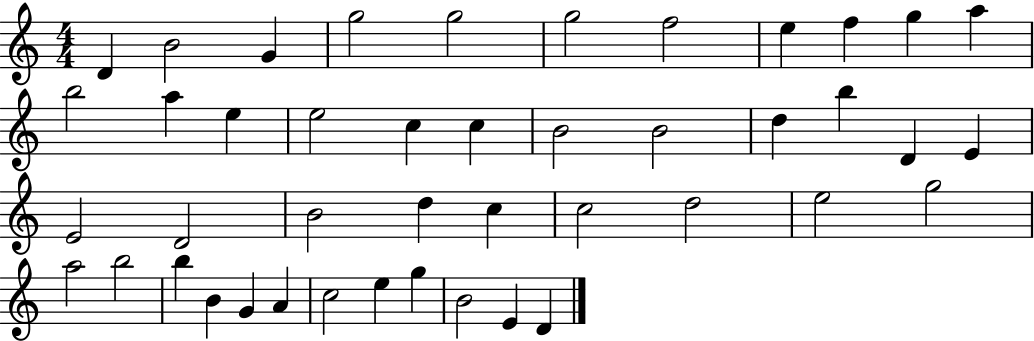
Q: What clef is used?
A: treble